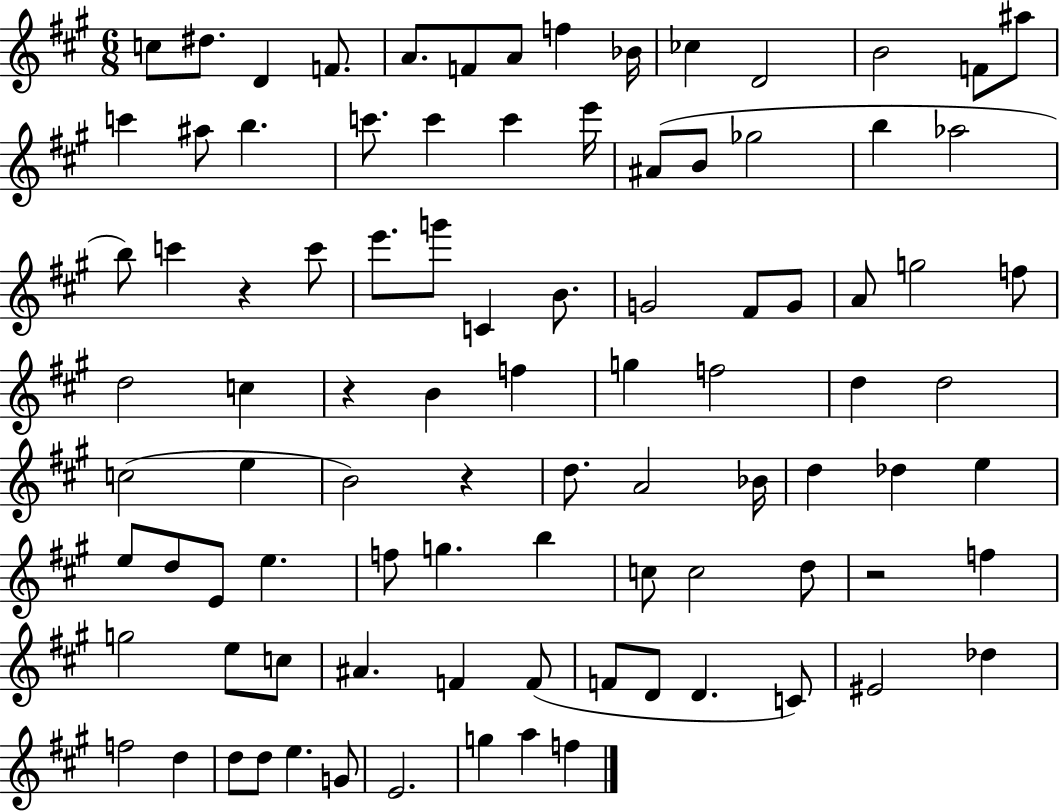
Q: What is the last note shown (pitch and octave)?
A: F5